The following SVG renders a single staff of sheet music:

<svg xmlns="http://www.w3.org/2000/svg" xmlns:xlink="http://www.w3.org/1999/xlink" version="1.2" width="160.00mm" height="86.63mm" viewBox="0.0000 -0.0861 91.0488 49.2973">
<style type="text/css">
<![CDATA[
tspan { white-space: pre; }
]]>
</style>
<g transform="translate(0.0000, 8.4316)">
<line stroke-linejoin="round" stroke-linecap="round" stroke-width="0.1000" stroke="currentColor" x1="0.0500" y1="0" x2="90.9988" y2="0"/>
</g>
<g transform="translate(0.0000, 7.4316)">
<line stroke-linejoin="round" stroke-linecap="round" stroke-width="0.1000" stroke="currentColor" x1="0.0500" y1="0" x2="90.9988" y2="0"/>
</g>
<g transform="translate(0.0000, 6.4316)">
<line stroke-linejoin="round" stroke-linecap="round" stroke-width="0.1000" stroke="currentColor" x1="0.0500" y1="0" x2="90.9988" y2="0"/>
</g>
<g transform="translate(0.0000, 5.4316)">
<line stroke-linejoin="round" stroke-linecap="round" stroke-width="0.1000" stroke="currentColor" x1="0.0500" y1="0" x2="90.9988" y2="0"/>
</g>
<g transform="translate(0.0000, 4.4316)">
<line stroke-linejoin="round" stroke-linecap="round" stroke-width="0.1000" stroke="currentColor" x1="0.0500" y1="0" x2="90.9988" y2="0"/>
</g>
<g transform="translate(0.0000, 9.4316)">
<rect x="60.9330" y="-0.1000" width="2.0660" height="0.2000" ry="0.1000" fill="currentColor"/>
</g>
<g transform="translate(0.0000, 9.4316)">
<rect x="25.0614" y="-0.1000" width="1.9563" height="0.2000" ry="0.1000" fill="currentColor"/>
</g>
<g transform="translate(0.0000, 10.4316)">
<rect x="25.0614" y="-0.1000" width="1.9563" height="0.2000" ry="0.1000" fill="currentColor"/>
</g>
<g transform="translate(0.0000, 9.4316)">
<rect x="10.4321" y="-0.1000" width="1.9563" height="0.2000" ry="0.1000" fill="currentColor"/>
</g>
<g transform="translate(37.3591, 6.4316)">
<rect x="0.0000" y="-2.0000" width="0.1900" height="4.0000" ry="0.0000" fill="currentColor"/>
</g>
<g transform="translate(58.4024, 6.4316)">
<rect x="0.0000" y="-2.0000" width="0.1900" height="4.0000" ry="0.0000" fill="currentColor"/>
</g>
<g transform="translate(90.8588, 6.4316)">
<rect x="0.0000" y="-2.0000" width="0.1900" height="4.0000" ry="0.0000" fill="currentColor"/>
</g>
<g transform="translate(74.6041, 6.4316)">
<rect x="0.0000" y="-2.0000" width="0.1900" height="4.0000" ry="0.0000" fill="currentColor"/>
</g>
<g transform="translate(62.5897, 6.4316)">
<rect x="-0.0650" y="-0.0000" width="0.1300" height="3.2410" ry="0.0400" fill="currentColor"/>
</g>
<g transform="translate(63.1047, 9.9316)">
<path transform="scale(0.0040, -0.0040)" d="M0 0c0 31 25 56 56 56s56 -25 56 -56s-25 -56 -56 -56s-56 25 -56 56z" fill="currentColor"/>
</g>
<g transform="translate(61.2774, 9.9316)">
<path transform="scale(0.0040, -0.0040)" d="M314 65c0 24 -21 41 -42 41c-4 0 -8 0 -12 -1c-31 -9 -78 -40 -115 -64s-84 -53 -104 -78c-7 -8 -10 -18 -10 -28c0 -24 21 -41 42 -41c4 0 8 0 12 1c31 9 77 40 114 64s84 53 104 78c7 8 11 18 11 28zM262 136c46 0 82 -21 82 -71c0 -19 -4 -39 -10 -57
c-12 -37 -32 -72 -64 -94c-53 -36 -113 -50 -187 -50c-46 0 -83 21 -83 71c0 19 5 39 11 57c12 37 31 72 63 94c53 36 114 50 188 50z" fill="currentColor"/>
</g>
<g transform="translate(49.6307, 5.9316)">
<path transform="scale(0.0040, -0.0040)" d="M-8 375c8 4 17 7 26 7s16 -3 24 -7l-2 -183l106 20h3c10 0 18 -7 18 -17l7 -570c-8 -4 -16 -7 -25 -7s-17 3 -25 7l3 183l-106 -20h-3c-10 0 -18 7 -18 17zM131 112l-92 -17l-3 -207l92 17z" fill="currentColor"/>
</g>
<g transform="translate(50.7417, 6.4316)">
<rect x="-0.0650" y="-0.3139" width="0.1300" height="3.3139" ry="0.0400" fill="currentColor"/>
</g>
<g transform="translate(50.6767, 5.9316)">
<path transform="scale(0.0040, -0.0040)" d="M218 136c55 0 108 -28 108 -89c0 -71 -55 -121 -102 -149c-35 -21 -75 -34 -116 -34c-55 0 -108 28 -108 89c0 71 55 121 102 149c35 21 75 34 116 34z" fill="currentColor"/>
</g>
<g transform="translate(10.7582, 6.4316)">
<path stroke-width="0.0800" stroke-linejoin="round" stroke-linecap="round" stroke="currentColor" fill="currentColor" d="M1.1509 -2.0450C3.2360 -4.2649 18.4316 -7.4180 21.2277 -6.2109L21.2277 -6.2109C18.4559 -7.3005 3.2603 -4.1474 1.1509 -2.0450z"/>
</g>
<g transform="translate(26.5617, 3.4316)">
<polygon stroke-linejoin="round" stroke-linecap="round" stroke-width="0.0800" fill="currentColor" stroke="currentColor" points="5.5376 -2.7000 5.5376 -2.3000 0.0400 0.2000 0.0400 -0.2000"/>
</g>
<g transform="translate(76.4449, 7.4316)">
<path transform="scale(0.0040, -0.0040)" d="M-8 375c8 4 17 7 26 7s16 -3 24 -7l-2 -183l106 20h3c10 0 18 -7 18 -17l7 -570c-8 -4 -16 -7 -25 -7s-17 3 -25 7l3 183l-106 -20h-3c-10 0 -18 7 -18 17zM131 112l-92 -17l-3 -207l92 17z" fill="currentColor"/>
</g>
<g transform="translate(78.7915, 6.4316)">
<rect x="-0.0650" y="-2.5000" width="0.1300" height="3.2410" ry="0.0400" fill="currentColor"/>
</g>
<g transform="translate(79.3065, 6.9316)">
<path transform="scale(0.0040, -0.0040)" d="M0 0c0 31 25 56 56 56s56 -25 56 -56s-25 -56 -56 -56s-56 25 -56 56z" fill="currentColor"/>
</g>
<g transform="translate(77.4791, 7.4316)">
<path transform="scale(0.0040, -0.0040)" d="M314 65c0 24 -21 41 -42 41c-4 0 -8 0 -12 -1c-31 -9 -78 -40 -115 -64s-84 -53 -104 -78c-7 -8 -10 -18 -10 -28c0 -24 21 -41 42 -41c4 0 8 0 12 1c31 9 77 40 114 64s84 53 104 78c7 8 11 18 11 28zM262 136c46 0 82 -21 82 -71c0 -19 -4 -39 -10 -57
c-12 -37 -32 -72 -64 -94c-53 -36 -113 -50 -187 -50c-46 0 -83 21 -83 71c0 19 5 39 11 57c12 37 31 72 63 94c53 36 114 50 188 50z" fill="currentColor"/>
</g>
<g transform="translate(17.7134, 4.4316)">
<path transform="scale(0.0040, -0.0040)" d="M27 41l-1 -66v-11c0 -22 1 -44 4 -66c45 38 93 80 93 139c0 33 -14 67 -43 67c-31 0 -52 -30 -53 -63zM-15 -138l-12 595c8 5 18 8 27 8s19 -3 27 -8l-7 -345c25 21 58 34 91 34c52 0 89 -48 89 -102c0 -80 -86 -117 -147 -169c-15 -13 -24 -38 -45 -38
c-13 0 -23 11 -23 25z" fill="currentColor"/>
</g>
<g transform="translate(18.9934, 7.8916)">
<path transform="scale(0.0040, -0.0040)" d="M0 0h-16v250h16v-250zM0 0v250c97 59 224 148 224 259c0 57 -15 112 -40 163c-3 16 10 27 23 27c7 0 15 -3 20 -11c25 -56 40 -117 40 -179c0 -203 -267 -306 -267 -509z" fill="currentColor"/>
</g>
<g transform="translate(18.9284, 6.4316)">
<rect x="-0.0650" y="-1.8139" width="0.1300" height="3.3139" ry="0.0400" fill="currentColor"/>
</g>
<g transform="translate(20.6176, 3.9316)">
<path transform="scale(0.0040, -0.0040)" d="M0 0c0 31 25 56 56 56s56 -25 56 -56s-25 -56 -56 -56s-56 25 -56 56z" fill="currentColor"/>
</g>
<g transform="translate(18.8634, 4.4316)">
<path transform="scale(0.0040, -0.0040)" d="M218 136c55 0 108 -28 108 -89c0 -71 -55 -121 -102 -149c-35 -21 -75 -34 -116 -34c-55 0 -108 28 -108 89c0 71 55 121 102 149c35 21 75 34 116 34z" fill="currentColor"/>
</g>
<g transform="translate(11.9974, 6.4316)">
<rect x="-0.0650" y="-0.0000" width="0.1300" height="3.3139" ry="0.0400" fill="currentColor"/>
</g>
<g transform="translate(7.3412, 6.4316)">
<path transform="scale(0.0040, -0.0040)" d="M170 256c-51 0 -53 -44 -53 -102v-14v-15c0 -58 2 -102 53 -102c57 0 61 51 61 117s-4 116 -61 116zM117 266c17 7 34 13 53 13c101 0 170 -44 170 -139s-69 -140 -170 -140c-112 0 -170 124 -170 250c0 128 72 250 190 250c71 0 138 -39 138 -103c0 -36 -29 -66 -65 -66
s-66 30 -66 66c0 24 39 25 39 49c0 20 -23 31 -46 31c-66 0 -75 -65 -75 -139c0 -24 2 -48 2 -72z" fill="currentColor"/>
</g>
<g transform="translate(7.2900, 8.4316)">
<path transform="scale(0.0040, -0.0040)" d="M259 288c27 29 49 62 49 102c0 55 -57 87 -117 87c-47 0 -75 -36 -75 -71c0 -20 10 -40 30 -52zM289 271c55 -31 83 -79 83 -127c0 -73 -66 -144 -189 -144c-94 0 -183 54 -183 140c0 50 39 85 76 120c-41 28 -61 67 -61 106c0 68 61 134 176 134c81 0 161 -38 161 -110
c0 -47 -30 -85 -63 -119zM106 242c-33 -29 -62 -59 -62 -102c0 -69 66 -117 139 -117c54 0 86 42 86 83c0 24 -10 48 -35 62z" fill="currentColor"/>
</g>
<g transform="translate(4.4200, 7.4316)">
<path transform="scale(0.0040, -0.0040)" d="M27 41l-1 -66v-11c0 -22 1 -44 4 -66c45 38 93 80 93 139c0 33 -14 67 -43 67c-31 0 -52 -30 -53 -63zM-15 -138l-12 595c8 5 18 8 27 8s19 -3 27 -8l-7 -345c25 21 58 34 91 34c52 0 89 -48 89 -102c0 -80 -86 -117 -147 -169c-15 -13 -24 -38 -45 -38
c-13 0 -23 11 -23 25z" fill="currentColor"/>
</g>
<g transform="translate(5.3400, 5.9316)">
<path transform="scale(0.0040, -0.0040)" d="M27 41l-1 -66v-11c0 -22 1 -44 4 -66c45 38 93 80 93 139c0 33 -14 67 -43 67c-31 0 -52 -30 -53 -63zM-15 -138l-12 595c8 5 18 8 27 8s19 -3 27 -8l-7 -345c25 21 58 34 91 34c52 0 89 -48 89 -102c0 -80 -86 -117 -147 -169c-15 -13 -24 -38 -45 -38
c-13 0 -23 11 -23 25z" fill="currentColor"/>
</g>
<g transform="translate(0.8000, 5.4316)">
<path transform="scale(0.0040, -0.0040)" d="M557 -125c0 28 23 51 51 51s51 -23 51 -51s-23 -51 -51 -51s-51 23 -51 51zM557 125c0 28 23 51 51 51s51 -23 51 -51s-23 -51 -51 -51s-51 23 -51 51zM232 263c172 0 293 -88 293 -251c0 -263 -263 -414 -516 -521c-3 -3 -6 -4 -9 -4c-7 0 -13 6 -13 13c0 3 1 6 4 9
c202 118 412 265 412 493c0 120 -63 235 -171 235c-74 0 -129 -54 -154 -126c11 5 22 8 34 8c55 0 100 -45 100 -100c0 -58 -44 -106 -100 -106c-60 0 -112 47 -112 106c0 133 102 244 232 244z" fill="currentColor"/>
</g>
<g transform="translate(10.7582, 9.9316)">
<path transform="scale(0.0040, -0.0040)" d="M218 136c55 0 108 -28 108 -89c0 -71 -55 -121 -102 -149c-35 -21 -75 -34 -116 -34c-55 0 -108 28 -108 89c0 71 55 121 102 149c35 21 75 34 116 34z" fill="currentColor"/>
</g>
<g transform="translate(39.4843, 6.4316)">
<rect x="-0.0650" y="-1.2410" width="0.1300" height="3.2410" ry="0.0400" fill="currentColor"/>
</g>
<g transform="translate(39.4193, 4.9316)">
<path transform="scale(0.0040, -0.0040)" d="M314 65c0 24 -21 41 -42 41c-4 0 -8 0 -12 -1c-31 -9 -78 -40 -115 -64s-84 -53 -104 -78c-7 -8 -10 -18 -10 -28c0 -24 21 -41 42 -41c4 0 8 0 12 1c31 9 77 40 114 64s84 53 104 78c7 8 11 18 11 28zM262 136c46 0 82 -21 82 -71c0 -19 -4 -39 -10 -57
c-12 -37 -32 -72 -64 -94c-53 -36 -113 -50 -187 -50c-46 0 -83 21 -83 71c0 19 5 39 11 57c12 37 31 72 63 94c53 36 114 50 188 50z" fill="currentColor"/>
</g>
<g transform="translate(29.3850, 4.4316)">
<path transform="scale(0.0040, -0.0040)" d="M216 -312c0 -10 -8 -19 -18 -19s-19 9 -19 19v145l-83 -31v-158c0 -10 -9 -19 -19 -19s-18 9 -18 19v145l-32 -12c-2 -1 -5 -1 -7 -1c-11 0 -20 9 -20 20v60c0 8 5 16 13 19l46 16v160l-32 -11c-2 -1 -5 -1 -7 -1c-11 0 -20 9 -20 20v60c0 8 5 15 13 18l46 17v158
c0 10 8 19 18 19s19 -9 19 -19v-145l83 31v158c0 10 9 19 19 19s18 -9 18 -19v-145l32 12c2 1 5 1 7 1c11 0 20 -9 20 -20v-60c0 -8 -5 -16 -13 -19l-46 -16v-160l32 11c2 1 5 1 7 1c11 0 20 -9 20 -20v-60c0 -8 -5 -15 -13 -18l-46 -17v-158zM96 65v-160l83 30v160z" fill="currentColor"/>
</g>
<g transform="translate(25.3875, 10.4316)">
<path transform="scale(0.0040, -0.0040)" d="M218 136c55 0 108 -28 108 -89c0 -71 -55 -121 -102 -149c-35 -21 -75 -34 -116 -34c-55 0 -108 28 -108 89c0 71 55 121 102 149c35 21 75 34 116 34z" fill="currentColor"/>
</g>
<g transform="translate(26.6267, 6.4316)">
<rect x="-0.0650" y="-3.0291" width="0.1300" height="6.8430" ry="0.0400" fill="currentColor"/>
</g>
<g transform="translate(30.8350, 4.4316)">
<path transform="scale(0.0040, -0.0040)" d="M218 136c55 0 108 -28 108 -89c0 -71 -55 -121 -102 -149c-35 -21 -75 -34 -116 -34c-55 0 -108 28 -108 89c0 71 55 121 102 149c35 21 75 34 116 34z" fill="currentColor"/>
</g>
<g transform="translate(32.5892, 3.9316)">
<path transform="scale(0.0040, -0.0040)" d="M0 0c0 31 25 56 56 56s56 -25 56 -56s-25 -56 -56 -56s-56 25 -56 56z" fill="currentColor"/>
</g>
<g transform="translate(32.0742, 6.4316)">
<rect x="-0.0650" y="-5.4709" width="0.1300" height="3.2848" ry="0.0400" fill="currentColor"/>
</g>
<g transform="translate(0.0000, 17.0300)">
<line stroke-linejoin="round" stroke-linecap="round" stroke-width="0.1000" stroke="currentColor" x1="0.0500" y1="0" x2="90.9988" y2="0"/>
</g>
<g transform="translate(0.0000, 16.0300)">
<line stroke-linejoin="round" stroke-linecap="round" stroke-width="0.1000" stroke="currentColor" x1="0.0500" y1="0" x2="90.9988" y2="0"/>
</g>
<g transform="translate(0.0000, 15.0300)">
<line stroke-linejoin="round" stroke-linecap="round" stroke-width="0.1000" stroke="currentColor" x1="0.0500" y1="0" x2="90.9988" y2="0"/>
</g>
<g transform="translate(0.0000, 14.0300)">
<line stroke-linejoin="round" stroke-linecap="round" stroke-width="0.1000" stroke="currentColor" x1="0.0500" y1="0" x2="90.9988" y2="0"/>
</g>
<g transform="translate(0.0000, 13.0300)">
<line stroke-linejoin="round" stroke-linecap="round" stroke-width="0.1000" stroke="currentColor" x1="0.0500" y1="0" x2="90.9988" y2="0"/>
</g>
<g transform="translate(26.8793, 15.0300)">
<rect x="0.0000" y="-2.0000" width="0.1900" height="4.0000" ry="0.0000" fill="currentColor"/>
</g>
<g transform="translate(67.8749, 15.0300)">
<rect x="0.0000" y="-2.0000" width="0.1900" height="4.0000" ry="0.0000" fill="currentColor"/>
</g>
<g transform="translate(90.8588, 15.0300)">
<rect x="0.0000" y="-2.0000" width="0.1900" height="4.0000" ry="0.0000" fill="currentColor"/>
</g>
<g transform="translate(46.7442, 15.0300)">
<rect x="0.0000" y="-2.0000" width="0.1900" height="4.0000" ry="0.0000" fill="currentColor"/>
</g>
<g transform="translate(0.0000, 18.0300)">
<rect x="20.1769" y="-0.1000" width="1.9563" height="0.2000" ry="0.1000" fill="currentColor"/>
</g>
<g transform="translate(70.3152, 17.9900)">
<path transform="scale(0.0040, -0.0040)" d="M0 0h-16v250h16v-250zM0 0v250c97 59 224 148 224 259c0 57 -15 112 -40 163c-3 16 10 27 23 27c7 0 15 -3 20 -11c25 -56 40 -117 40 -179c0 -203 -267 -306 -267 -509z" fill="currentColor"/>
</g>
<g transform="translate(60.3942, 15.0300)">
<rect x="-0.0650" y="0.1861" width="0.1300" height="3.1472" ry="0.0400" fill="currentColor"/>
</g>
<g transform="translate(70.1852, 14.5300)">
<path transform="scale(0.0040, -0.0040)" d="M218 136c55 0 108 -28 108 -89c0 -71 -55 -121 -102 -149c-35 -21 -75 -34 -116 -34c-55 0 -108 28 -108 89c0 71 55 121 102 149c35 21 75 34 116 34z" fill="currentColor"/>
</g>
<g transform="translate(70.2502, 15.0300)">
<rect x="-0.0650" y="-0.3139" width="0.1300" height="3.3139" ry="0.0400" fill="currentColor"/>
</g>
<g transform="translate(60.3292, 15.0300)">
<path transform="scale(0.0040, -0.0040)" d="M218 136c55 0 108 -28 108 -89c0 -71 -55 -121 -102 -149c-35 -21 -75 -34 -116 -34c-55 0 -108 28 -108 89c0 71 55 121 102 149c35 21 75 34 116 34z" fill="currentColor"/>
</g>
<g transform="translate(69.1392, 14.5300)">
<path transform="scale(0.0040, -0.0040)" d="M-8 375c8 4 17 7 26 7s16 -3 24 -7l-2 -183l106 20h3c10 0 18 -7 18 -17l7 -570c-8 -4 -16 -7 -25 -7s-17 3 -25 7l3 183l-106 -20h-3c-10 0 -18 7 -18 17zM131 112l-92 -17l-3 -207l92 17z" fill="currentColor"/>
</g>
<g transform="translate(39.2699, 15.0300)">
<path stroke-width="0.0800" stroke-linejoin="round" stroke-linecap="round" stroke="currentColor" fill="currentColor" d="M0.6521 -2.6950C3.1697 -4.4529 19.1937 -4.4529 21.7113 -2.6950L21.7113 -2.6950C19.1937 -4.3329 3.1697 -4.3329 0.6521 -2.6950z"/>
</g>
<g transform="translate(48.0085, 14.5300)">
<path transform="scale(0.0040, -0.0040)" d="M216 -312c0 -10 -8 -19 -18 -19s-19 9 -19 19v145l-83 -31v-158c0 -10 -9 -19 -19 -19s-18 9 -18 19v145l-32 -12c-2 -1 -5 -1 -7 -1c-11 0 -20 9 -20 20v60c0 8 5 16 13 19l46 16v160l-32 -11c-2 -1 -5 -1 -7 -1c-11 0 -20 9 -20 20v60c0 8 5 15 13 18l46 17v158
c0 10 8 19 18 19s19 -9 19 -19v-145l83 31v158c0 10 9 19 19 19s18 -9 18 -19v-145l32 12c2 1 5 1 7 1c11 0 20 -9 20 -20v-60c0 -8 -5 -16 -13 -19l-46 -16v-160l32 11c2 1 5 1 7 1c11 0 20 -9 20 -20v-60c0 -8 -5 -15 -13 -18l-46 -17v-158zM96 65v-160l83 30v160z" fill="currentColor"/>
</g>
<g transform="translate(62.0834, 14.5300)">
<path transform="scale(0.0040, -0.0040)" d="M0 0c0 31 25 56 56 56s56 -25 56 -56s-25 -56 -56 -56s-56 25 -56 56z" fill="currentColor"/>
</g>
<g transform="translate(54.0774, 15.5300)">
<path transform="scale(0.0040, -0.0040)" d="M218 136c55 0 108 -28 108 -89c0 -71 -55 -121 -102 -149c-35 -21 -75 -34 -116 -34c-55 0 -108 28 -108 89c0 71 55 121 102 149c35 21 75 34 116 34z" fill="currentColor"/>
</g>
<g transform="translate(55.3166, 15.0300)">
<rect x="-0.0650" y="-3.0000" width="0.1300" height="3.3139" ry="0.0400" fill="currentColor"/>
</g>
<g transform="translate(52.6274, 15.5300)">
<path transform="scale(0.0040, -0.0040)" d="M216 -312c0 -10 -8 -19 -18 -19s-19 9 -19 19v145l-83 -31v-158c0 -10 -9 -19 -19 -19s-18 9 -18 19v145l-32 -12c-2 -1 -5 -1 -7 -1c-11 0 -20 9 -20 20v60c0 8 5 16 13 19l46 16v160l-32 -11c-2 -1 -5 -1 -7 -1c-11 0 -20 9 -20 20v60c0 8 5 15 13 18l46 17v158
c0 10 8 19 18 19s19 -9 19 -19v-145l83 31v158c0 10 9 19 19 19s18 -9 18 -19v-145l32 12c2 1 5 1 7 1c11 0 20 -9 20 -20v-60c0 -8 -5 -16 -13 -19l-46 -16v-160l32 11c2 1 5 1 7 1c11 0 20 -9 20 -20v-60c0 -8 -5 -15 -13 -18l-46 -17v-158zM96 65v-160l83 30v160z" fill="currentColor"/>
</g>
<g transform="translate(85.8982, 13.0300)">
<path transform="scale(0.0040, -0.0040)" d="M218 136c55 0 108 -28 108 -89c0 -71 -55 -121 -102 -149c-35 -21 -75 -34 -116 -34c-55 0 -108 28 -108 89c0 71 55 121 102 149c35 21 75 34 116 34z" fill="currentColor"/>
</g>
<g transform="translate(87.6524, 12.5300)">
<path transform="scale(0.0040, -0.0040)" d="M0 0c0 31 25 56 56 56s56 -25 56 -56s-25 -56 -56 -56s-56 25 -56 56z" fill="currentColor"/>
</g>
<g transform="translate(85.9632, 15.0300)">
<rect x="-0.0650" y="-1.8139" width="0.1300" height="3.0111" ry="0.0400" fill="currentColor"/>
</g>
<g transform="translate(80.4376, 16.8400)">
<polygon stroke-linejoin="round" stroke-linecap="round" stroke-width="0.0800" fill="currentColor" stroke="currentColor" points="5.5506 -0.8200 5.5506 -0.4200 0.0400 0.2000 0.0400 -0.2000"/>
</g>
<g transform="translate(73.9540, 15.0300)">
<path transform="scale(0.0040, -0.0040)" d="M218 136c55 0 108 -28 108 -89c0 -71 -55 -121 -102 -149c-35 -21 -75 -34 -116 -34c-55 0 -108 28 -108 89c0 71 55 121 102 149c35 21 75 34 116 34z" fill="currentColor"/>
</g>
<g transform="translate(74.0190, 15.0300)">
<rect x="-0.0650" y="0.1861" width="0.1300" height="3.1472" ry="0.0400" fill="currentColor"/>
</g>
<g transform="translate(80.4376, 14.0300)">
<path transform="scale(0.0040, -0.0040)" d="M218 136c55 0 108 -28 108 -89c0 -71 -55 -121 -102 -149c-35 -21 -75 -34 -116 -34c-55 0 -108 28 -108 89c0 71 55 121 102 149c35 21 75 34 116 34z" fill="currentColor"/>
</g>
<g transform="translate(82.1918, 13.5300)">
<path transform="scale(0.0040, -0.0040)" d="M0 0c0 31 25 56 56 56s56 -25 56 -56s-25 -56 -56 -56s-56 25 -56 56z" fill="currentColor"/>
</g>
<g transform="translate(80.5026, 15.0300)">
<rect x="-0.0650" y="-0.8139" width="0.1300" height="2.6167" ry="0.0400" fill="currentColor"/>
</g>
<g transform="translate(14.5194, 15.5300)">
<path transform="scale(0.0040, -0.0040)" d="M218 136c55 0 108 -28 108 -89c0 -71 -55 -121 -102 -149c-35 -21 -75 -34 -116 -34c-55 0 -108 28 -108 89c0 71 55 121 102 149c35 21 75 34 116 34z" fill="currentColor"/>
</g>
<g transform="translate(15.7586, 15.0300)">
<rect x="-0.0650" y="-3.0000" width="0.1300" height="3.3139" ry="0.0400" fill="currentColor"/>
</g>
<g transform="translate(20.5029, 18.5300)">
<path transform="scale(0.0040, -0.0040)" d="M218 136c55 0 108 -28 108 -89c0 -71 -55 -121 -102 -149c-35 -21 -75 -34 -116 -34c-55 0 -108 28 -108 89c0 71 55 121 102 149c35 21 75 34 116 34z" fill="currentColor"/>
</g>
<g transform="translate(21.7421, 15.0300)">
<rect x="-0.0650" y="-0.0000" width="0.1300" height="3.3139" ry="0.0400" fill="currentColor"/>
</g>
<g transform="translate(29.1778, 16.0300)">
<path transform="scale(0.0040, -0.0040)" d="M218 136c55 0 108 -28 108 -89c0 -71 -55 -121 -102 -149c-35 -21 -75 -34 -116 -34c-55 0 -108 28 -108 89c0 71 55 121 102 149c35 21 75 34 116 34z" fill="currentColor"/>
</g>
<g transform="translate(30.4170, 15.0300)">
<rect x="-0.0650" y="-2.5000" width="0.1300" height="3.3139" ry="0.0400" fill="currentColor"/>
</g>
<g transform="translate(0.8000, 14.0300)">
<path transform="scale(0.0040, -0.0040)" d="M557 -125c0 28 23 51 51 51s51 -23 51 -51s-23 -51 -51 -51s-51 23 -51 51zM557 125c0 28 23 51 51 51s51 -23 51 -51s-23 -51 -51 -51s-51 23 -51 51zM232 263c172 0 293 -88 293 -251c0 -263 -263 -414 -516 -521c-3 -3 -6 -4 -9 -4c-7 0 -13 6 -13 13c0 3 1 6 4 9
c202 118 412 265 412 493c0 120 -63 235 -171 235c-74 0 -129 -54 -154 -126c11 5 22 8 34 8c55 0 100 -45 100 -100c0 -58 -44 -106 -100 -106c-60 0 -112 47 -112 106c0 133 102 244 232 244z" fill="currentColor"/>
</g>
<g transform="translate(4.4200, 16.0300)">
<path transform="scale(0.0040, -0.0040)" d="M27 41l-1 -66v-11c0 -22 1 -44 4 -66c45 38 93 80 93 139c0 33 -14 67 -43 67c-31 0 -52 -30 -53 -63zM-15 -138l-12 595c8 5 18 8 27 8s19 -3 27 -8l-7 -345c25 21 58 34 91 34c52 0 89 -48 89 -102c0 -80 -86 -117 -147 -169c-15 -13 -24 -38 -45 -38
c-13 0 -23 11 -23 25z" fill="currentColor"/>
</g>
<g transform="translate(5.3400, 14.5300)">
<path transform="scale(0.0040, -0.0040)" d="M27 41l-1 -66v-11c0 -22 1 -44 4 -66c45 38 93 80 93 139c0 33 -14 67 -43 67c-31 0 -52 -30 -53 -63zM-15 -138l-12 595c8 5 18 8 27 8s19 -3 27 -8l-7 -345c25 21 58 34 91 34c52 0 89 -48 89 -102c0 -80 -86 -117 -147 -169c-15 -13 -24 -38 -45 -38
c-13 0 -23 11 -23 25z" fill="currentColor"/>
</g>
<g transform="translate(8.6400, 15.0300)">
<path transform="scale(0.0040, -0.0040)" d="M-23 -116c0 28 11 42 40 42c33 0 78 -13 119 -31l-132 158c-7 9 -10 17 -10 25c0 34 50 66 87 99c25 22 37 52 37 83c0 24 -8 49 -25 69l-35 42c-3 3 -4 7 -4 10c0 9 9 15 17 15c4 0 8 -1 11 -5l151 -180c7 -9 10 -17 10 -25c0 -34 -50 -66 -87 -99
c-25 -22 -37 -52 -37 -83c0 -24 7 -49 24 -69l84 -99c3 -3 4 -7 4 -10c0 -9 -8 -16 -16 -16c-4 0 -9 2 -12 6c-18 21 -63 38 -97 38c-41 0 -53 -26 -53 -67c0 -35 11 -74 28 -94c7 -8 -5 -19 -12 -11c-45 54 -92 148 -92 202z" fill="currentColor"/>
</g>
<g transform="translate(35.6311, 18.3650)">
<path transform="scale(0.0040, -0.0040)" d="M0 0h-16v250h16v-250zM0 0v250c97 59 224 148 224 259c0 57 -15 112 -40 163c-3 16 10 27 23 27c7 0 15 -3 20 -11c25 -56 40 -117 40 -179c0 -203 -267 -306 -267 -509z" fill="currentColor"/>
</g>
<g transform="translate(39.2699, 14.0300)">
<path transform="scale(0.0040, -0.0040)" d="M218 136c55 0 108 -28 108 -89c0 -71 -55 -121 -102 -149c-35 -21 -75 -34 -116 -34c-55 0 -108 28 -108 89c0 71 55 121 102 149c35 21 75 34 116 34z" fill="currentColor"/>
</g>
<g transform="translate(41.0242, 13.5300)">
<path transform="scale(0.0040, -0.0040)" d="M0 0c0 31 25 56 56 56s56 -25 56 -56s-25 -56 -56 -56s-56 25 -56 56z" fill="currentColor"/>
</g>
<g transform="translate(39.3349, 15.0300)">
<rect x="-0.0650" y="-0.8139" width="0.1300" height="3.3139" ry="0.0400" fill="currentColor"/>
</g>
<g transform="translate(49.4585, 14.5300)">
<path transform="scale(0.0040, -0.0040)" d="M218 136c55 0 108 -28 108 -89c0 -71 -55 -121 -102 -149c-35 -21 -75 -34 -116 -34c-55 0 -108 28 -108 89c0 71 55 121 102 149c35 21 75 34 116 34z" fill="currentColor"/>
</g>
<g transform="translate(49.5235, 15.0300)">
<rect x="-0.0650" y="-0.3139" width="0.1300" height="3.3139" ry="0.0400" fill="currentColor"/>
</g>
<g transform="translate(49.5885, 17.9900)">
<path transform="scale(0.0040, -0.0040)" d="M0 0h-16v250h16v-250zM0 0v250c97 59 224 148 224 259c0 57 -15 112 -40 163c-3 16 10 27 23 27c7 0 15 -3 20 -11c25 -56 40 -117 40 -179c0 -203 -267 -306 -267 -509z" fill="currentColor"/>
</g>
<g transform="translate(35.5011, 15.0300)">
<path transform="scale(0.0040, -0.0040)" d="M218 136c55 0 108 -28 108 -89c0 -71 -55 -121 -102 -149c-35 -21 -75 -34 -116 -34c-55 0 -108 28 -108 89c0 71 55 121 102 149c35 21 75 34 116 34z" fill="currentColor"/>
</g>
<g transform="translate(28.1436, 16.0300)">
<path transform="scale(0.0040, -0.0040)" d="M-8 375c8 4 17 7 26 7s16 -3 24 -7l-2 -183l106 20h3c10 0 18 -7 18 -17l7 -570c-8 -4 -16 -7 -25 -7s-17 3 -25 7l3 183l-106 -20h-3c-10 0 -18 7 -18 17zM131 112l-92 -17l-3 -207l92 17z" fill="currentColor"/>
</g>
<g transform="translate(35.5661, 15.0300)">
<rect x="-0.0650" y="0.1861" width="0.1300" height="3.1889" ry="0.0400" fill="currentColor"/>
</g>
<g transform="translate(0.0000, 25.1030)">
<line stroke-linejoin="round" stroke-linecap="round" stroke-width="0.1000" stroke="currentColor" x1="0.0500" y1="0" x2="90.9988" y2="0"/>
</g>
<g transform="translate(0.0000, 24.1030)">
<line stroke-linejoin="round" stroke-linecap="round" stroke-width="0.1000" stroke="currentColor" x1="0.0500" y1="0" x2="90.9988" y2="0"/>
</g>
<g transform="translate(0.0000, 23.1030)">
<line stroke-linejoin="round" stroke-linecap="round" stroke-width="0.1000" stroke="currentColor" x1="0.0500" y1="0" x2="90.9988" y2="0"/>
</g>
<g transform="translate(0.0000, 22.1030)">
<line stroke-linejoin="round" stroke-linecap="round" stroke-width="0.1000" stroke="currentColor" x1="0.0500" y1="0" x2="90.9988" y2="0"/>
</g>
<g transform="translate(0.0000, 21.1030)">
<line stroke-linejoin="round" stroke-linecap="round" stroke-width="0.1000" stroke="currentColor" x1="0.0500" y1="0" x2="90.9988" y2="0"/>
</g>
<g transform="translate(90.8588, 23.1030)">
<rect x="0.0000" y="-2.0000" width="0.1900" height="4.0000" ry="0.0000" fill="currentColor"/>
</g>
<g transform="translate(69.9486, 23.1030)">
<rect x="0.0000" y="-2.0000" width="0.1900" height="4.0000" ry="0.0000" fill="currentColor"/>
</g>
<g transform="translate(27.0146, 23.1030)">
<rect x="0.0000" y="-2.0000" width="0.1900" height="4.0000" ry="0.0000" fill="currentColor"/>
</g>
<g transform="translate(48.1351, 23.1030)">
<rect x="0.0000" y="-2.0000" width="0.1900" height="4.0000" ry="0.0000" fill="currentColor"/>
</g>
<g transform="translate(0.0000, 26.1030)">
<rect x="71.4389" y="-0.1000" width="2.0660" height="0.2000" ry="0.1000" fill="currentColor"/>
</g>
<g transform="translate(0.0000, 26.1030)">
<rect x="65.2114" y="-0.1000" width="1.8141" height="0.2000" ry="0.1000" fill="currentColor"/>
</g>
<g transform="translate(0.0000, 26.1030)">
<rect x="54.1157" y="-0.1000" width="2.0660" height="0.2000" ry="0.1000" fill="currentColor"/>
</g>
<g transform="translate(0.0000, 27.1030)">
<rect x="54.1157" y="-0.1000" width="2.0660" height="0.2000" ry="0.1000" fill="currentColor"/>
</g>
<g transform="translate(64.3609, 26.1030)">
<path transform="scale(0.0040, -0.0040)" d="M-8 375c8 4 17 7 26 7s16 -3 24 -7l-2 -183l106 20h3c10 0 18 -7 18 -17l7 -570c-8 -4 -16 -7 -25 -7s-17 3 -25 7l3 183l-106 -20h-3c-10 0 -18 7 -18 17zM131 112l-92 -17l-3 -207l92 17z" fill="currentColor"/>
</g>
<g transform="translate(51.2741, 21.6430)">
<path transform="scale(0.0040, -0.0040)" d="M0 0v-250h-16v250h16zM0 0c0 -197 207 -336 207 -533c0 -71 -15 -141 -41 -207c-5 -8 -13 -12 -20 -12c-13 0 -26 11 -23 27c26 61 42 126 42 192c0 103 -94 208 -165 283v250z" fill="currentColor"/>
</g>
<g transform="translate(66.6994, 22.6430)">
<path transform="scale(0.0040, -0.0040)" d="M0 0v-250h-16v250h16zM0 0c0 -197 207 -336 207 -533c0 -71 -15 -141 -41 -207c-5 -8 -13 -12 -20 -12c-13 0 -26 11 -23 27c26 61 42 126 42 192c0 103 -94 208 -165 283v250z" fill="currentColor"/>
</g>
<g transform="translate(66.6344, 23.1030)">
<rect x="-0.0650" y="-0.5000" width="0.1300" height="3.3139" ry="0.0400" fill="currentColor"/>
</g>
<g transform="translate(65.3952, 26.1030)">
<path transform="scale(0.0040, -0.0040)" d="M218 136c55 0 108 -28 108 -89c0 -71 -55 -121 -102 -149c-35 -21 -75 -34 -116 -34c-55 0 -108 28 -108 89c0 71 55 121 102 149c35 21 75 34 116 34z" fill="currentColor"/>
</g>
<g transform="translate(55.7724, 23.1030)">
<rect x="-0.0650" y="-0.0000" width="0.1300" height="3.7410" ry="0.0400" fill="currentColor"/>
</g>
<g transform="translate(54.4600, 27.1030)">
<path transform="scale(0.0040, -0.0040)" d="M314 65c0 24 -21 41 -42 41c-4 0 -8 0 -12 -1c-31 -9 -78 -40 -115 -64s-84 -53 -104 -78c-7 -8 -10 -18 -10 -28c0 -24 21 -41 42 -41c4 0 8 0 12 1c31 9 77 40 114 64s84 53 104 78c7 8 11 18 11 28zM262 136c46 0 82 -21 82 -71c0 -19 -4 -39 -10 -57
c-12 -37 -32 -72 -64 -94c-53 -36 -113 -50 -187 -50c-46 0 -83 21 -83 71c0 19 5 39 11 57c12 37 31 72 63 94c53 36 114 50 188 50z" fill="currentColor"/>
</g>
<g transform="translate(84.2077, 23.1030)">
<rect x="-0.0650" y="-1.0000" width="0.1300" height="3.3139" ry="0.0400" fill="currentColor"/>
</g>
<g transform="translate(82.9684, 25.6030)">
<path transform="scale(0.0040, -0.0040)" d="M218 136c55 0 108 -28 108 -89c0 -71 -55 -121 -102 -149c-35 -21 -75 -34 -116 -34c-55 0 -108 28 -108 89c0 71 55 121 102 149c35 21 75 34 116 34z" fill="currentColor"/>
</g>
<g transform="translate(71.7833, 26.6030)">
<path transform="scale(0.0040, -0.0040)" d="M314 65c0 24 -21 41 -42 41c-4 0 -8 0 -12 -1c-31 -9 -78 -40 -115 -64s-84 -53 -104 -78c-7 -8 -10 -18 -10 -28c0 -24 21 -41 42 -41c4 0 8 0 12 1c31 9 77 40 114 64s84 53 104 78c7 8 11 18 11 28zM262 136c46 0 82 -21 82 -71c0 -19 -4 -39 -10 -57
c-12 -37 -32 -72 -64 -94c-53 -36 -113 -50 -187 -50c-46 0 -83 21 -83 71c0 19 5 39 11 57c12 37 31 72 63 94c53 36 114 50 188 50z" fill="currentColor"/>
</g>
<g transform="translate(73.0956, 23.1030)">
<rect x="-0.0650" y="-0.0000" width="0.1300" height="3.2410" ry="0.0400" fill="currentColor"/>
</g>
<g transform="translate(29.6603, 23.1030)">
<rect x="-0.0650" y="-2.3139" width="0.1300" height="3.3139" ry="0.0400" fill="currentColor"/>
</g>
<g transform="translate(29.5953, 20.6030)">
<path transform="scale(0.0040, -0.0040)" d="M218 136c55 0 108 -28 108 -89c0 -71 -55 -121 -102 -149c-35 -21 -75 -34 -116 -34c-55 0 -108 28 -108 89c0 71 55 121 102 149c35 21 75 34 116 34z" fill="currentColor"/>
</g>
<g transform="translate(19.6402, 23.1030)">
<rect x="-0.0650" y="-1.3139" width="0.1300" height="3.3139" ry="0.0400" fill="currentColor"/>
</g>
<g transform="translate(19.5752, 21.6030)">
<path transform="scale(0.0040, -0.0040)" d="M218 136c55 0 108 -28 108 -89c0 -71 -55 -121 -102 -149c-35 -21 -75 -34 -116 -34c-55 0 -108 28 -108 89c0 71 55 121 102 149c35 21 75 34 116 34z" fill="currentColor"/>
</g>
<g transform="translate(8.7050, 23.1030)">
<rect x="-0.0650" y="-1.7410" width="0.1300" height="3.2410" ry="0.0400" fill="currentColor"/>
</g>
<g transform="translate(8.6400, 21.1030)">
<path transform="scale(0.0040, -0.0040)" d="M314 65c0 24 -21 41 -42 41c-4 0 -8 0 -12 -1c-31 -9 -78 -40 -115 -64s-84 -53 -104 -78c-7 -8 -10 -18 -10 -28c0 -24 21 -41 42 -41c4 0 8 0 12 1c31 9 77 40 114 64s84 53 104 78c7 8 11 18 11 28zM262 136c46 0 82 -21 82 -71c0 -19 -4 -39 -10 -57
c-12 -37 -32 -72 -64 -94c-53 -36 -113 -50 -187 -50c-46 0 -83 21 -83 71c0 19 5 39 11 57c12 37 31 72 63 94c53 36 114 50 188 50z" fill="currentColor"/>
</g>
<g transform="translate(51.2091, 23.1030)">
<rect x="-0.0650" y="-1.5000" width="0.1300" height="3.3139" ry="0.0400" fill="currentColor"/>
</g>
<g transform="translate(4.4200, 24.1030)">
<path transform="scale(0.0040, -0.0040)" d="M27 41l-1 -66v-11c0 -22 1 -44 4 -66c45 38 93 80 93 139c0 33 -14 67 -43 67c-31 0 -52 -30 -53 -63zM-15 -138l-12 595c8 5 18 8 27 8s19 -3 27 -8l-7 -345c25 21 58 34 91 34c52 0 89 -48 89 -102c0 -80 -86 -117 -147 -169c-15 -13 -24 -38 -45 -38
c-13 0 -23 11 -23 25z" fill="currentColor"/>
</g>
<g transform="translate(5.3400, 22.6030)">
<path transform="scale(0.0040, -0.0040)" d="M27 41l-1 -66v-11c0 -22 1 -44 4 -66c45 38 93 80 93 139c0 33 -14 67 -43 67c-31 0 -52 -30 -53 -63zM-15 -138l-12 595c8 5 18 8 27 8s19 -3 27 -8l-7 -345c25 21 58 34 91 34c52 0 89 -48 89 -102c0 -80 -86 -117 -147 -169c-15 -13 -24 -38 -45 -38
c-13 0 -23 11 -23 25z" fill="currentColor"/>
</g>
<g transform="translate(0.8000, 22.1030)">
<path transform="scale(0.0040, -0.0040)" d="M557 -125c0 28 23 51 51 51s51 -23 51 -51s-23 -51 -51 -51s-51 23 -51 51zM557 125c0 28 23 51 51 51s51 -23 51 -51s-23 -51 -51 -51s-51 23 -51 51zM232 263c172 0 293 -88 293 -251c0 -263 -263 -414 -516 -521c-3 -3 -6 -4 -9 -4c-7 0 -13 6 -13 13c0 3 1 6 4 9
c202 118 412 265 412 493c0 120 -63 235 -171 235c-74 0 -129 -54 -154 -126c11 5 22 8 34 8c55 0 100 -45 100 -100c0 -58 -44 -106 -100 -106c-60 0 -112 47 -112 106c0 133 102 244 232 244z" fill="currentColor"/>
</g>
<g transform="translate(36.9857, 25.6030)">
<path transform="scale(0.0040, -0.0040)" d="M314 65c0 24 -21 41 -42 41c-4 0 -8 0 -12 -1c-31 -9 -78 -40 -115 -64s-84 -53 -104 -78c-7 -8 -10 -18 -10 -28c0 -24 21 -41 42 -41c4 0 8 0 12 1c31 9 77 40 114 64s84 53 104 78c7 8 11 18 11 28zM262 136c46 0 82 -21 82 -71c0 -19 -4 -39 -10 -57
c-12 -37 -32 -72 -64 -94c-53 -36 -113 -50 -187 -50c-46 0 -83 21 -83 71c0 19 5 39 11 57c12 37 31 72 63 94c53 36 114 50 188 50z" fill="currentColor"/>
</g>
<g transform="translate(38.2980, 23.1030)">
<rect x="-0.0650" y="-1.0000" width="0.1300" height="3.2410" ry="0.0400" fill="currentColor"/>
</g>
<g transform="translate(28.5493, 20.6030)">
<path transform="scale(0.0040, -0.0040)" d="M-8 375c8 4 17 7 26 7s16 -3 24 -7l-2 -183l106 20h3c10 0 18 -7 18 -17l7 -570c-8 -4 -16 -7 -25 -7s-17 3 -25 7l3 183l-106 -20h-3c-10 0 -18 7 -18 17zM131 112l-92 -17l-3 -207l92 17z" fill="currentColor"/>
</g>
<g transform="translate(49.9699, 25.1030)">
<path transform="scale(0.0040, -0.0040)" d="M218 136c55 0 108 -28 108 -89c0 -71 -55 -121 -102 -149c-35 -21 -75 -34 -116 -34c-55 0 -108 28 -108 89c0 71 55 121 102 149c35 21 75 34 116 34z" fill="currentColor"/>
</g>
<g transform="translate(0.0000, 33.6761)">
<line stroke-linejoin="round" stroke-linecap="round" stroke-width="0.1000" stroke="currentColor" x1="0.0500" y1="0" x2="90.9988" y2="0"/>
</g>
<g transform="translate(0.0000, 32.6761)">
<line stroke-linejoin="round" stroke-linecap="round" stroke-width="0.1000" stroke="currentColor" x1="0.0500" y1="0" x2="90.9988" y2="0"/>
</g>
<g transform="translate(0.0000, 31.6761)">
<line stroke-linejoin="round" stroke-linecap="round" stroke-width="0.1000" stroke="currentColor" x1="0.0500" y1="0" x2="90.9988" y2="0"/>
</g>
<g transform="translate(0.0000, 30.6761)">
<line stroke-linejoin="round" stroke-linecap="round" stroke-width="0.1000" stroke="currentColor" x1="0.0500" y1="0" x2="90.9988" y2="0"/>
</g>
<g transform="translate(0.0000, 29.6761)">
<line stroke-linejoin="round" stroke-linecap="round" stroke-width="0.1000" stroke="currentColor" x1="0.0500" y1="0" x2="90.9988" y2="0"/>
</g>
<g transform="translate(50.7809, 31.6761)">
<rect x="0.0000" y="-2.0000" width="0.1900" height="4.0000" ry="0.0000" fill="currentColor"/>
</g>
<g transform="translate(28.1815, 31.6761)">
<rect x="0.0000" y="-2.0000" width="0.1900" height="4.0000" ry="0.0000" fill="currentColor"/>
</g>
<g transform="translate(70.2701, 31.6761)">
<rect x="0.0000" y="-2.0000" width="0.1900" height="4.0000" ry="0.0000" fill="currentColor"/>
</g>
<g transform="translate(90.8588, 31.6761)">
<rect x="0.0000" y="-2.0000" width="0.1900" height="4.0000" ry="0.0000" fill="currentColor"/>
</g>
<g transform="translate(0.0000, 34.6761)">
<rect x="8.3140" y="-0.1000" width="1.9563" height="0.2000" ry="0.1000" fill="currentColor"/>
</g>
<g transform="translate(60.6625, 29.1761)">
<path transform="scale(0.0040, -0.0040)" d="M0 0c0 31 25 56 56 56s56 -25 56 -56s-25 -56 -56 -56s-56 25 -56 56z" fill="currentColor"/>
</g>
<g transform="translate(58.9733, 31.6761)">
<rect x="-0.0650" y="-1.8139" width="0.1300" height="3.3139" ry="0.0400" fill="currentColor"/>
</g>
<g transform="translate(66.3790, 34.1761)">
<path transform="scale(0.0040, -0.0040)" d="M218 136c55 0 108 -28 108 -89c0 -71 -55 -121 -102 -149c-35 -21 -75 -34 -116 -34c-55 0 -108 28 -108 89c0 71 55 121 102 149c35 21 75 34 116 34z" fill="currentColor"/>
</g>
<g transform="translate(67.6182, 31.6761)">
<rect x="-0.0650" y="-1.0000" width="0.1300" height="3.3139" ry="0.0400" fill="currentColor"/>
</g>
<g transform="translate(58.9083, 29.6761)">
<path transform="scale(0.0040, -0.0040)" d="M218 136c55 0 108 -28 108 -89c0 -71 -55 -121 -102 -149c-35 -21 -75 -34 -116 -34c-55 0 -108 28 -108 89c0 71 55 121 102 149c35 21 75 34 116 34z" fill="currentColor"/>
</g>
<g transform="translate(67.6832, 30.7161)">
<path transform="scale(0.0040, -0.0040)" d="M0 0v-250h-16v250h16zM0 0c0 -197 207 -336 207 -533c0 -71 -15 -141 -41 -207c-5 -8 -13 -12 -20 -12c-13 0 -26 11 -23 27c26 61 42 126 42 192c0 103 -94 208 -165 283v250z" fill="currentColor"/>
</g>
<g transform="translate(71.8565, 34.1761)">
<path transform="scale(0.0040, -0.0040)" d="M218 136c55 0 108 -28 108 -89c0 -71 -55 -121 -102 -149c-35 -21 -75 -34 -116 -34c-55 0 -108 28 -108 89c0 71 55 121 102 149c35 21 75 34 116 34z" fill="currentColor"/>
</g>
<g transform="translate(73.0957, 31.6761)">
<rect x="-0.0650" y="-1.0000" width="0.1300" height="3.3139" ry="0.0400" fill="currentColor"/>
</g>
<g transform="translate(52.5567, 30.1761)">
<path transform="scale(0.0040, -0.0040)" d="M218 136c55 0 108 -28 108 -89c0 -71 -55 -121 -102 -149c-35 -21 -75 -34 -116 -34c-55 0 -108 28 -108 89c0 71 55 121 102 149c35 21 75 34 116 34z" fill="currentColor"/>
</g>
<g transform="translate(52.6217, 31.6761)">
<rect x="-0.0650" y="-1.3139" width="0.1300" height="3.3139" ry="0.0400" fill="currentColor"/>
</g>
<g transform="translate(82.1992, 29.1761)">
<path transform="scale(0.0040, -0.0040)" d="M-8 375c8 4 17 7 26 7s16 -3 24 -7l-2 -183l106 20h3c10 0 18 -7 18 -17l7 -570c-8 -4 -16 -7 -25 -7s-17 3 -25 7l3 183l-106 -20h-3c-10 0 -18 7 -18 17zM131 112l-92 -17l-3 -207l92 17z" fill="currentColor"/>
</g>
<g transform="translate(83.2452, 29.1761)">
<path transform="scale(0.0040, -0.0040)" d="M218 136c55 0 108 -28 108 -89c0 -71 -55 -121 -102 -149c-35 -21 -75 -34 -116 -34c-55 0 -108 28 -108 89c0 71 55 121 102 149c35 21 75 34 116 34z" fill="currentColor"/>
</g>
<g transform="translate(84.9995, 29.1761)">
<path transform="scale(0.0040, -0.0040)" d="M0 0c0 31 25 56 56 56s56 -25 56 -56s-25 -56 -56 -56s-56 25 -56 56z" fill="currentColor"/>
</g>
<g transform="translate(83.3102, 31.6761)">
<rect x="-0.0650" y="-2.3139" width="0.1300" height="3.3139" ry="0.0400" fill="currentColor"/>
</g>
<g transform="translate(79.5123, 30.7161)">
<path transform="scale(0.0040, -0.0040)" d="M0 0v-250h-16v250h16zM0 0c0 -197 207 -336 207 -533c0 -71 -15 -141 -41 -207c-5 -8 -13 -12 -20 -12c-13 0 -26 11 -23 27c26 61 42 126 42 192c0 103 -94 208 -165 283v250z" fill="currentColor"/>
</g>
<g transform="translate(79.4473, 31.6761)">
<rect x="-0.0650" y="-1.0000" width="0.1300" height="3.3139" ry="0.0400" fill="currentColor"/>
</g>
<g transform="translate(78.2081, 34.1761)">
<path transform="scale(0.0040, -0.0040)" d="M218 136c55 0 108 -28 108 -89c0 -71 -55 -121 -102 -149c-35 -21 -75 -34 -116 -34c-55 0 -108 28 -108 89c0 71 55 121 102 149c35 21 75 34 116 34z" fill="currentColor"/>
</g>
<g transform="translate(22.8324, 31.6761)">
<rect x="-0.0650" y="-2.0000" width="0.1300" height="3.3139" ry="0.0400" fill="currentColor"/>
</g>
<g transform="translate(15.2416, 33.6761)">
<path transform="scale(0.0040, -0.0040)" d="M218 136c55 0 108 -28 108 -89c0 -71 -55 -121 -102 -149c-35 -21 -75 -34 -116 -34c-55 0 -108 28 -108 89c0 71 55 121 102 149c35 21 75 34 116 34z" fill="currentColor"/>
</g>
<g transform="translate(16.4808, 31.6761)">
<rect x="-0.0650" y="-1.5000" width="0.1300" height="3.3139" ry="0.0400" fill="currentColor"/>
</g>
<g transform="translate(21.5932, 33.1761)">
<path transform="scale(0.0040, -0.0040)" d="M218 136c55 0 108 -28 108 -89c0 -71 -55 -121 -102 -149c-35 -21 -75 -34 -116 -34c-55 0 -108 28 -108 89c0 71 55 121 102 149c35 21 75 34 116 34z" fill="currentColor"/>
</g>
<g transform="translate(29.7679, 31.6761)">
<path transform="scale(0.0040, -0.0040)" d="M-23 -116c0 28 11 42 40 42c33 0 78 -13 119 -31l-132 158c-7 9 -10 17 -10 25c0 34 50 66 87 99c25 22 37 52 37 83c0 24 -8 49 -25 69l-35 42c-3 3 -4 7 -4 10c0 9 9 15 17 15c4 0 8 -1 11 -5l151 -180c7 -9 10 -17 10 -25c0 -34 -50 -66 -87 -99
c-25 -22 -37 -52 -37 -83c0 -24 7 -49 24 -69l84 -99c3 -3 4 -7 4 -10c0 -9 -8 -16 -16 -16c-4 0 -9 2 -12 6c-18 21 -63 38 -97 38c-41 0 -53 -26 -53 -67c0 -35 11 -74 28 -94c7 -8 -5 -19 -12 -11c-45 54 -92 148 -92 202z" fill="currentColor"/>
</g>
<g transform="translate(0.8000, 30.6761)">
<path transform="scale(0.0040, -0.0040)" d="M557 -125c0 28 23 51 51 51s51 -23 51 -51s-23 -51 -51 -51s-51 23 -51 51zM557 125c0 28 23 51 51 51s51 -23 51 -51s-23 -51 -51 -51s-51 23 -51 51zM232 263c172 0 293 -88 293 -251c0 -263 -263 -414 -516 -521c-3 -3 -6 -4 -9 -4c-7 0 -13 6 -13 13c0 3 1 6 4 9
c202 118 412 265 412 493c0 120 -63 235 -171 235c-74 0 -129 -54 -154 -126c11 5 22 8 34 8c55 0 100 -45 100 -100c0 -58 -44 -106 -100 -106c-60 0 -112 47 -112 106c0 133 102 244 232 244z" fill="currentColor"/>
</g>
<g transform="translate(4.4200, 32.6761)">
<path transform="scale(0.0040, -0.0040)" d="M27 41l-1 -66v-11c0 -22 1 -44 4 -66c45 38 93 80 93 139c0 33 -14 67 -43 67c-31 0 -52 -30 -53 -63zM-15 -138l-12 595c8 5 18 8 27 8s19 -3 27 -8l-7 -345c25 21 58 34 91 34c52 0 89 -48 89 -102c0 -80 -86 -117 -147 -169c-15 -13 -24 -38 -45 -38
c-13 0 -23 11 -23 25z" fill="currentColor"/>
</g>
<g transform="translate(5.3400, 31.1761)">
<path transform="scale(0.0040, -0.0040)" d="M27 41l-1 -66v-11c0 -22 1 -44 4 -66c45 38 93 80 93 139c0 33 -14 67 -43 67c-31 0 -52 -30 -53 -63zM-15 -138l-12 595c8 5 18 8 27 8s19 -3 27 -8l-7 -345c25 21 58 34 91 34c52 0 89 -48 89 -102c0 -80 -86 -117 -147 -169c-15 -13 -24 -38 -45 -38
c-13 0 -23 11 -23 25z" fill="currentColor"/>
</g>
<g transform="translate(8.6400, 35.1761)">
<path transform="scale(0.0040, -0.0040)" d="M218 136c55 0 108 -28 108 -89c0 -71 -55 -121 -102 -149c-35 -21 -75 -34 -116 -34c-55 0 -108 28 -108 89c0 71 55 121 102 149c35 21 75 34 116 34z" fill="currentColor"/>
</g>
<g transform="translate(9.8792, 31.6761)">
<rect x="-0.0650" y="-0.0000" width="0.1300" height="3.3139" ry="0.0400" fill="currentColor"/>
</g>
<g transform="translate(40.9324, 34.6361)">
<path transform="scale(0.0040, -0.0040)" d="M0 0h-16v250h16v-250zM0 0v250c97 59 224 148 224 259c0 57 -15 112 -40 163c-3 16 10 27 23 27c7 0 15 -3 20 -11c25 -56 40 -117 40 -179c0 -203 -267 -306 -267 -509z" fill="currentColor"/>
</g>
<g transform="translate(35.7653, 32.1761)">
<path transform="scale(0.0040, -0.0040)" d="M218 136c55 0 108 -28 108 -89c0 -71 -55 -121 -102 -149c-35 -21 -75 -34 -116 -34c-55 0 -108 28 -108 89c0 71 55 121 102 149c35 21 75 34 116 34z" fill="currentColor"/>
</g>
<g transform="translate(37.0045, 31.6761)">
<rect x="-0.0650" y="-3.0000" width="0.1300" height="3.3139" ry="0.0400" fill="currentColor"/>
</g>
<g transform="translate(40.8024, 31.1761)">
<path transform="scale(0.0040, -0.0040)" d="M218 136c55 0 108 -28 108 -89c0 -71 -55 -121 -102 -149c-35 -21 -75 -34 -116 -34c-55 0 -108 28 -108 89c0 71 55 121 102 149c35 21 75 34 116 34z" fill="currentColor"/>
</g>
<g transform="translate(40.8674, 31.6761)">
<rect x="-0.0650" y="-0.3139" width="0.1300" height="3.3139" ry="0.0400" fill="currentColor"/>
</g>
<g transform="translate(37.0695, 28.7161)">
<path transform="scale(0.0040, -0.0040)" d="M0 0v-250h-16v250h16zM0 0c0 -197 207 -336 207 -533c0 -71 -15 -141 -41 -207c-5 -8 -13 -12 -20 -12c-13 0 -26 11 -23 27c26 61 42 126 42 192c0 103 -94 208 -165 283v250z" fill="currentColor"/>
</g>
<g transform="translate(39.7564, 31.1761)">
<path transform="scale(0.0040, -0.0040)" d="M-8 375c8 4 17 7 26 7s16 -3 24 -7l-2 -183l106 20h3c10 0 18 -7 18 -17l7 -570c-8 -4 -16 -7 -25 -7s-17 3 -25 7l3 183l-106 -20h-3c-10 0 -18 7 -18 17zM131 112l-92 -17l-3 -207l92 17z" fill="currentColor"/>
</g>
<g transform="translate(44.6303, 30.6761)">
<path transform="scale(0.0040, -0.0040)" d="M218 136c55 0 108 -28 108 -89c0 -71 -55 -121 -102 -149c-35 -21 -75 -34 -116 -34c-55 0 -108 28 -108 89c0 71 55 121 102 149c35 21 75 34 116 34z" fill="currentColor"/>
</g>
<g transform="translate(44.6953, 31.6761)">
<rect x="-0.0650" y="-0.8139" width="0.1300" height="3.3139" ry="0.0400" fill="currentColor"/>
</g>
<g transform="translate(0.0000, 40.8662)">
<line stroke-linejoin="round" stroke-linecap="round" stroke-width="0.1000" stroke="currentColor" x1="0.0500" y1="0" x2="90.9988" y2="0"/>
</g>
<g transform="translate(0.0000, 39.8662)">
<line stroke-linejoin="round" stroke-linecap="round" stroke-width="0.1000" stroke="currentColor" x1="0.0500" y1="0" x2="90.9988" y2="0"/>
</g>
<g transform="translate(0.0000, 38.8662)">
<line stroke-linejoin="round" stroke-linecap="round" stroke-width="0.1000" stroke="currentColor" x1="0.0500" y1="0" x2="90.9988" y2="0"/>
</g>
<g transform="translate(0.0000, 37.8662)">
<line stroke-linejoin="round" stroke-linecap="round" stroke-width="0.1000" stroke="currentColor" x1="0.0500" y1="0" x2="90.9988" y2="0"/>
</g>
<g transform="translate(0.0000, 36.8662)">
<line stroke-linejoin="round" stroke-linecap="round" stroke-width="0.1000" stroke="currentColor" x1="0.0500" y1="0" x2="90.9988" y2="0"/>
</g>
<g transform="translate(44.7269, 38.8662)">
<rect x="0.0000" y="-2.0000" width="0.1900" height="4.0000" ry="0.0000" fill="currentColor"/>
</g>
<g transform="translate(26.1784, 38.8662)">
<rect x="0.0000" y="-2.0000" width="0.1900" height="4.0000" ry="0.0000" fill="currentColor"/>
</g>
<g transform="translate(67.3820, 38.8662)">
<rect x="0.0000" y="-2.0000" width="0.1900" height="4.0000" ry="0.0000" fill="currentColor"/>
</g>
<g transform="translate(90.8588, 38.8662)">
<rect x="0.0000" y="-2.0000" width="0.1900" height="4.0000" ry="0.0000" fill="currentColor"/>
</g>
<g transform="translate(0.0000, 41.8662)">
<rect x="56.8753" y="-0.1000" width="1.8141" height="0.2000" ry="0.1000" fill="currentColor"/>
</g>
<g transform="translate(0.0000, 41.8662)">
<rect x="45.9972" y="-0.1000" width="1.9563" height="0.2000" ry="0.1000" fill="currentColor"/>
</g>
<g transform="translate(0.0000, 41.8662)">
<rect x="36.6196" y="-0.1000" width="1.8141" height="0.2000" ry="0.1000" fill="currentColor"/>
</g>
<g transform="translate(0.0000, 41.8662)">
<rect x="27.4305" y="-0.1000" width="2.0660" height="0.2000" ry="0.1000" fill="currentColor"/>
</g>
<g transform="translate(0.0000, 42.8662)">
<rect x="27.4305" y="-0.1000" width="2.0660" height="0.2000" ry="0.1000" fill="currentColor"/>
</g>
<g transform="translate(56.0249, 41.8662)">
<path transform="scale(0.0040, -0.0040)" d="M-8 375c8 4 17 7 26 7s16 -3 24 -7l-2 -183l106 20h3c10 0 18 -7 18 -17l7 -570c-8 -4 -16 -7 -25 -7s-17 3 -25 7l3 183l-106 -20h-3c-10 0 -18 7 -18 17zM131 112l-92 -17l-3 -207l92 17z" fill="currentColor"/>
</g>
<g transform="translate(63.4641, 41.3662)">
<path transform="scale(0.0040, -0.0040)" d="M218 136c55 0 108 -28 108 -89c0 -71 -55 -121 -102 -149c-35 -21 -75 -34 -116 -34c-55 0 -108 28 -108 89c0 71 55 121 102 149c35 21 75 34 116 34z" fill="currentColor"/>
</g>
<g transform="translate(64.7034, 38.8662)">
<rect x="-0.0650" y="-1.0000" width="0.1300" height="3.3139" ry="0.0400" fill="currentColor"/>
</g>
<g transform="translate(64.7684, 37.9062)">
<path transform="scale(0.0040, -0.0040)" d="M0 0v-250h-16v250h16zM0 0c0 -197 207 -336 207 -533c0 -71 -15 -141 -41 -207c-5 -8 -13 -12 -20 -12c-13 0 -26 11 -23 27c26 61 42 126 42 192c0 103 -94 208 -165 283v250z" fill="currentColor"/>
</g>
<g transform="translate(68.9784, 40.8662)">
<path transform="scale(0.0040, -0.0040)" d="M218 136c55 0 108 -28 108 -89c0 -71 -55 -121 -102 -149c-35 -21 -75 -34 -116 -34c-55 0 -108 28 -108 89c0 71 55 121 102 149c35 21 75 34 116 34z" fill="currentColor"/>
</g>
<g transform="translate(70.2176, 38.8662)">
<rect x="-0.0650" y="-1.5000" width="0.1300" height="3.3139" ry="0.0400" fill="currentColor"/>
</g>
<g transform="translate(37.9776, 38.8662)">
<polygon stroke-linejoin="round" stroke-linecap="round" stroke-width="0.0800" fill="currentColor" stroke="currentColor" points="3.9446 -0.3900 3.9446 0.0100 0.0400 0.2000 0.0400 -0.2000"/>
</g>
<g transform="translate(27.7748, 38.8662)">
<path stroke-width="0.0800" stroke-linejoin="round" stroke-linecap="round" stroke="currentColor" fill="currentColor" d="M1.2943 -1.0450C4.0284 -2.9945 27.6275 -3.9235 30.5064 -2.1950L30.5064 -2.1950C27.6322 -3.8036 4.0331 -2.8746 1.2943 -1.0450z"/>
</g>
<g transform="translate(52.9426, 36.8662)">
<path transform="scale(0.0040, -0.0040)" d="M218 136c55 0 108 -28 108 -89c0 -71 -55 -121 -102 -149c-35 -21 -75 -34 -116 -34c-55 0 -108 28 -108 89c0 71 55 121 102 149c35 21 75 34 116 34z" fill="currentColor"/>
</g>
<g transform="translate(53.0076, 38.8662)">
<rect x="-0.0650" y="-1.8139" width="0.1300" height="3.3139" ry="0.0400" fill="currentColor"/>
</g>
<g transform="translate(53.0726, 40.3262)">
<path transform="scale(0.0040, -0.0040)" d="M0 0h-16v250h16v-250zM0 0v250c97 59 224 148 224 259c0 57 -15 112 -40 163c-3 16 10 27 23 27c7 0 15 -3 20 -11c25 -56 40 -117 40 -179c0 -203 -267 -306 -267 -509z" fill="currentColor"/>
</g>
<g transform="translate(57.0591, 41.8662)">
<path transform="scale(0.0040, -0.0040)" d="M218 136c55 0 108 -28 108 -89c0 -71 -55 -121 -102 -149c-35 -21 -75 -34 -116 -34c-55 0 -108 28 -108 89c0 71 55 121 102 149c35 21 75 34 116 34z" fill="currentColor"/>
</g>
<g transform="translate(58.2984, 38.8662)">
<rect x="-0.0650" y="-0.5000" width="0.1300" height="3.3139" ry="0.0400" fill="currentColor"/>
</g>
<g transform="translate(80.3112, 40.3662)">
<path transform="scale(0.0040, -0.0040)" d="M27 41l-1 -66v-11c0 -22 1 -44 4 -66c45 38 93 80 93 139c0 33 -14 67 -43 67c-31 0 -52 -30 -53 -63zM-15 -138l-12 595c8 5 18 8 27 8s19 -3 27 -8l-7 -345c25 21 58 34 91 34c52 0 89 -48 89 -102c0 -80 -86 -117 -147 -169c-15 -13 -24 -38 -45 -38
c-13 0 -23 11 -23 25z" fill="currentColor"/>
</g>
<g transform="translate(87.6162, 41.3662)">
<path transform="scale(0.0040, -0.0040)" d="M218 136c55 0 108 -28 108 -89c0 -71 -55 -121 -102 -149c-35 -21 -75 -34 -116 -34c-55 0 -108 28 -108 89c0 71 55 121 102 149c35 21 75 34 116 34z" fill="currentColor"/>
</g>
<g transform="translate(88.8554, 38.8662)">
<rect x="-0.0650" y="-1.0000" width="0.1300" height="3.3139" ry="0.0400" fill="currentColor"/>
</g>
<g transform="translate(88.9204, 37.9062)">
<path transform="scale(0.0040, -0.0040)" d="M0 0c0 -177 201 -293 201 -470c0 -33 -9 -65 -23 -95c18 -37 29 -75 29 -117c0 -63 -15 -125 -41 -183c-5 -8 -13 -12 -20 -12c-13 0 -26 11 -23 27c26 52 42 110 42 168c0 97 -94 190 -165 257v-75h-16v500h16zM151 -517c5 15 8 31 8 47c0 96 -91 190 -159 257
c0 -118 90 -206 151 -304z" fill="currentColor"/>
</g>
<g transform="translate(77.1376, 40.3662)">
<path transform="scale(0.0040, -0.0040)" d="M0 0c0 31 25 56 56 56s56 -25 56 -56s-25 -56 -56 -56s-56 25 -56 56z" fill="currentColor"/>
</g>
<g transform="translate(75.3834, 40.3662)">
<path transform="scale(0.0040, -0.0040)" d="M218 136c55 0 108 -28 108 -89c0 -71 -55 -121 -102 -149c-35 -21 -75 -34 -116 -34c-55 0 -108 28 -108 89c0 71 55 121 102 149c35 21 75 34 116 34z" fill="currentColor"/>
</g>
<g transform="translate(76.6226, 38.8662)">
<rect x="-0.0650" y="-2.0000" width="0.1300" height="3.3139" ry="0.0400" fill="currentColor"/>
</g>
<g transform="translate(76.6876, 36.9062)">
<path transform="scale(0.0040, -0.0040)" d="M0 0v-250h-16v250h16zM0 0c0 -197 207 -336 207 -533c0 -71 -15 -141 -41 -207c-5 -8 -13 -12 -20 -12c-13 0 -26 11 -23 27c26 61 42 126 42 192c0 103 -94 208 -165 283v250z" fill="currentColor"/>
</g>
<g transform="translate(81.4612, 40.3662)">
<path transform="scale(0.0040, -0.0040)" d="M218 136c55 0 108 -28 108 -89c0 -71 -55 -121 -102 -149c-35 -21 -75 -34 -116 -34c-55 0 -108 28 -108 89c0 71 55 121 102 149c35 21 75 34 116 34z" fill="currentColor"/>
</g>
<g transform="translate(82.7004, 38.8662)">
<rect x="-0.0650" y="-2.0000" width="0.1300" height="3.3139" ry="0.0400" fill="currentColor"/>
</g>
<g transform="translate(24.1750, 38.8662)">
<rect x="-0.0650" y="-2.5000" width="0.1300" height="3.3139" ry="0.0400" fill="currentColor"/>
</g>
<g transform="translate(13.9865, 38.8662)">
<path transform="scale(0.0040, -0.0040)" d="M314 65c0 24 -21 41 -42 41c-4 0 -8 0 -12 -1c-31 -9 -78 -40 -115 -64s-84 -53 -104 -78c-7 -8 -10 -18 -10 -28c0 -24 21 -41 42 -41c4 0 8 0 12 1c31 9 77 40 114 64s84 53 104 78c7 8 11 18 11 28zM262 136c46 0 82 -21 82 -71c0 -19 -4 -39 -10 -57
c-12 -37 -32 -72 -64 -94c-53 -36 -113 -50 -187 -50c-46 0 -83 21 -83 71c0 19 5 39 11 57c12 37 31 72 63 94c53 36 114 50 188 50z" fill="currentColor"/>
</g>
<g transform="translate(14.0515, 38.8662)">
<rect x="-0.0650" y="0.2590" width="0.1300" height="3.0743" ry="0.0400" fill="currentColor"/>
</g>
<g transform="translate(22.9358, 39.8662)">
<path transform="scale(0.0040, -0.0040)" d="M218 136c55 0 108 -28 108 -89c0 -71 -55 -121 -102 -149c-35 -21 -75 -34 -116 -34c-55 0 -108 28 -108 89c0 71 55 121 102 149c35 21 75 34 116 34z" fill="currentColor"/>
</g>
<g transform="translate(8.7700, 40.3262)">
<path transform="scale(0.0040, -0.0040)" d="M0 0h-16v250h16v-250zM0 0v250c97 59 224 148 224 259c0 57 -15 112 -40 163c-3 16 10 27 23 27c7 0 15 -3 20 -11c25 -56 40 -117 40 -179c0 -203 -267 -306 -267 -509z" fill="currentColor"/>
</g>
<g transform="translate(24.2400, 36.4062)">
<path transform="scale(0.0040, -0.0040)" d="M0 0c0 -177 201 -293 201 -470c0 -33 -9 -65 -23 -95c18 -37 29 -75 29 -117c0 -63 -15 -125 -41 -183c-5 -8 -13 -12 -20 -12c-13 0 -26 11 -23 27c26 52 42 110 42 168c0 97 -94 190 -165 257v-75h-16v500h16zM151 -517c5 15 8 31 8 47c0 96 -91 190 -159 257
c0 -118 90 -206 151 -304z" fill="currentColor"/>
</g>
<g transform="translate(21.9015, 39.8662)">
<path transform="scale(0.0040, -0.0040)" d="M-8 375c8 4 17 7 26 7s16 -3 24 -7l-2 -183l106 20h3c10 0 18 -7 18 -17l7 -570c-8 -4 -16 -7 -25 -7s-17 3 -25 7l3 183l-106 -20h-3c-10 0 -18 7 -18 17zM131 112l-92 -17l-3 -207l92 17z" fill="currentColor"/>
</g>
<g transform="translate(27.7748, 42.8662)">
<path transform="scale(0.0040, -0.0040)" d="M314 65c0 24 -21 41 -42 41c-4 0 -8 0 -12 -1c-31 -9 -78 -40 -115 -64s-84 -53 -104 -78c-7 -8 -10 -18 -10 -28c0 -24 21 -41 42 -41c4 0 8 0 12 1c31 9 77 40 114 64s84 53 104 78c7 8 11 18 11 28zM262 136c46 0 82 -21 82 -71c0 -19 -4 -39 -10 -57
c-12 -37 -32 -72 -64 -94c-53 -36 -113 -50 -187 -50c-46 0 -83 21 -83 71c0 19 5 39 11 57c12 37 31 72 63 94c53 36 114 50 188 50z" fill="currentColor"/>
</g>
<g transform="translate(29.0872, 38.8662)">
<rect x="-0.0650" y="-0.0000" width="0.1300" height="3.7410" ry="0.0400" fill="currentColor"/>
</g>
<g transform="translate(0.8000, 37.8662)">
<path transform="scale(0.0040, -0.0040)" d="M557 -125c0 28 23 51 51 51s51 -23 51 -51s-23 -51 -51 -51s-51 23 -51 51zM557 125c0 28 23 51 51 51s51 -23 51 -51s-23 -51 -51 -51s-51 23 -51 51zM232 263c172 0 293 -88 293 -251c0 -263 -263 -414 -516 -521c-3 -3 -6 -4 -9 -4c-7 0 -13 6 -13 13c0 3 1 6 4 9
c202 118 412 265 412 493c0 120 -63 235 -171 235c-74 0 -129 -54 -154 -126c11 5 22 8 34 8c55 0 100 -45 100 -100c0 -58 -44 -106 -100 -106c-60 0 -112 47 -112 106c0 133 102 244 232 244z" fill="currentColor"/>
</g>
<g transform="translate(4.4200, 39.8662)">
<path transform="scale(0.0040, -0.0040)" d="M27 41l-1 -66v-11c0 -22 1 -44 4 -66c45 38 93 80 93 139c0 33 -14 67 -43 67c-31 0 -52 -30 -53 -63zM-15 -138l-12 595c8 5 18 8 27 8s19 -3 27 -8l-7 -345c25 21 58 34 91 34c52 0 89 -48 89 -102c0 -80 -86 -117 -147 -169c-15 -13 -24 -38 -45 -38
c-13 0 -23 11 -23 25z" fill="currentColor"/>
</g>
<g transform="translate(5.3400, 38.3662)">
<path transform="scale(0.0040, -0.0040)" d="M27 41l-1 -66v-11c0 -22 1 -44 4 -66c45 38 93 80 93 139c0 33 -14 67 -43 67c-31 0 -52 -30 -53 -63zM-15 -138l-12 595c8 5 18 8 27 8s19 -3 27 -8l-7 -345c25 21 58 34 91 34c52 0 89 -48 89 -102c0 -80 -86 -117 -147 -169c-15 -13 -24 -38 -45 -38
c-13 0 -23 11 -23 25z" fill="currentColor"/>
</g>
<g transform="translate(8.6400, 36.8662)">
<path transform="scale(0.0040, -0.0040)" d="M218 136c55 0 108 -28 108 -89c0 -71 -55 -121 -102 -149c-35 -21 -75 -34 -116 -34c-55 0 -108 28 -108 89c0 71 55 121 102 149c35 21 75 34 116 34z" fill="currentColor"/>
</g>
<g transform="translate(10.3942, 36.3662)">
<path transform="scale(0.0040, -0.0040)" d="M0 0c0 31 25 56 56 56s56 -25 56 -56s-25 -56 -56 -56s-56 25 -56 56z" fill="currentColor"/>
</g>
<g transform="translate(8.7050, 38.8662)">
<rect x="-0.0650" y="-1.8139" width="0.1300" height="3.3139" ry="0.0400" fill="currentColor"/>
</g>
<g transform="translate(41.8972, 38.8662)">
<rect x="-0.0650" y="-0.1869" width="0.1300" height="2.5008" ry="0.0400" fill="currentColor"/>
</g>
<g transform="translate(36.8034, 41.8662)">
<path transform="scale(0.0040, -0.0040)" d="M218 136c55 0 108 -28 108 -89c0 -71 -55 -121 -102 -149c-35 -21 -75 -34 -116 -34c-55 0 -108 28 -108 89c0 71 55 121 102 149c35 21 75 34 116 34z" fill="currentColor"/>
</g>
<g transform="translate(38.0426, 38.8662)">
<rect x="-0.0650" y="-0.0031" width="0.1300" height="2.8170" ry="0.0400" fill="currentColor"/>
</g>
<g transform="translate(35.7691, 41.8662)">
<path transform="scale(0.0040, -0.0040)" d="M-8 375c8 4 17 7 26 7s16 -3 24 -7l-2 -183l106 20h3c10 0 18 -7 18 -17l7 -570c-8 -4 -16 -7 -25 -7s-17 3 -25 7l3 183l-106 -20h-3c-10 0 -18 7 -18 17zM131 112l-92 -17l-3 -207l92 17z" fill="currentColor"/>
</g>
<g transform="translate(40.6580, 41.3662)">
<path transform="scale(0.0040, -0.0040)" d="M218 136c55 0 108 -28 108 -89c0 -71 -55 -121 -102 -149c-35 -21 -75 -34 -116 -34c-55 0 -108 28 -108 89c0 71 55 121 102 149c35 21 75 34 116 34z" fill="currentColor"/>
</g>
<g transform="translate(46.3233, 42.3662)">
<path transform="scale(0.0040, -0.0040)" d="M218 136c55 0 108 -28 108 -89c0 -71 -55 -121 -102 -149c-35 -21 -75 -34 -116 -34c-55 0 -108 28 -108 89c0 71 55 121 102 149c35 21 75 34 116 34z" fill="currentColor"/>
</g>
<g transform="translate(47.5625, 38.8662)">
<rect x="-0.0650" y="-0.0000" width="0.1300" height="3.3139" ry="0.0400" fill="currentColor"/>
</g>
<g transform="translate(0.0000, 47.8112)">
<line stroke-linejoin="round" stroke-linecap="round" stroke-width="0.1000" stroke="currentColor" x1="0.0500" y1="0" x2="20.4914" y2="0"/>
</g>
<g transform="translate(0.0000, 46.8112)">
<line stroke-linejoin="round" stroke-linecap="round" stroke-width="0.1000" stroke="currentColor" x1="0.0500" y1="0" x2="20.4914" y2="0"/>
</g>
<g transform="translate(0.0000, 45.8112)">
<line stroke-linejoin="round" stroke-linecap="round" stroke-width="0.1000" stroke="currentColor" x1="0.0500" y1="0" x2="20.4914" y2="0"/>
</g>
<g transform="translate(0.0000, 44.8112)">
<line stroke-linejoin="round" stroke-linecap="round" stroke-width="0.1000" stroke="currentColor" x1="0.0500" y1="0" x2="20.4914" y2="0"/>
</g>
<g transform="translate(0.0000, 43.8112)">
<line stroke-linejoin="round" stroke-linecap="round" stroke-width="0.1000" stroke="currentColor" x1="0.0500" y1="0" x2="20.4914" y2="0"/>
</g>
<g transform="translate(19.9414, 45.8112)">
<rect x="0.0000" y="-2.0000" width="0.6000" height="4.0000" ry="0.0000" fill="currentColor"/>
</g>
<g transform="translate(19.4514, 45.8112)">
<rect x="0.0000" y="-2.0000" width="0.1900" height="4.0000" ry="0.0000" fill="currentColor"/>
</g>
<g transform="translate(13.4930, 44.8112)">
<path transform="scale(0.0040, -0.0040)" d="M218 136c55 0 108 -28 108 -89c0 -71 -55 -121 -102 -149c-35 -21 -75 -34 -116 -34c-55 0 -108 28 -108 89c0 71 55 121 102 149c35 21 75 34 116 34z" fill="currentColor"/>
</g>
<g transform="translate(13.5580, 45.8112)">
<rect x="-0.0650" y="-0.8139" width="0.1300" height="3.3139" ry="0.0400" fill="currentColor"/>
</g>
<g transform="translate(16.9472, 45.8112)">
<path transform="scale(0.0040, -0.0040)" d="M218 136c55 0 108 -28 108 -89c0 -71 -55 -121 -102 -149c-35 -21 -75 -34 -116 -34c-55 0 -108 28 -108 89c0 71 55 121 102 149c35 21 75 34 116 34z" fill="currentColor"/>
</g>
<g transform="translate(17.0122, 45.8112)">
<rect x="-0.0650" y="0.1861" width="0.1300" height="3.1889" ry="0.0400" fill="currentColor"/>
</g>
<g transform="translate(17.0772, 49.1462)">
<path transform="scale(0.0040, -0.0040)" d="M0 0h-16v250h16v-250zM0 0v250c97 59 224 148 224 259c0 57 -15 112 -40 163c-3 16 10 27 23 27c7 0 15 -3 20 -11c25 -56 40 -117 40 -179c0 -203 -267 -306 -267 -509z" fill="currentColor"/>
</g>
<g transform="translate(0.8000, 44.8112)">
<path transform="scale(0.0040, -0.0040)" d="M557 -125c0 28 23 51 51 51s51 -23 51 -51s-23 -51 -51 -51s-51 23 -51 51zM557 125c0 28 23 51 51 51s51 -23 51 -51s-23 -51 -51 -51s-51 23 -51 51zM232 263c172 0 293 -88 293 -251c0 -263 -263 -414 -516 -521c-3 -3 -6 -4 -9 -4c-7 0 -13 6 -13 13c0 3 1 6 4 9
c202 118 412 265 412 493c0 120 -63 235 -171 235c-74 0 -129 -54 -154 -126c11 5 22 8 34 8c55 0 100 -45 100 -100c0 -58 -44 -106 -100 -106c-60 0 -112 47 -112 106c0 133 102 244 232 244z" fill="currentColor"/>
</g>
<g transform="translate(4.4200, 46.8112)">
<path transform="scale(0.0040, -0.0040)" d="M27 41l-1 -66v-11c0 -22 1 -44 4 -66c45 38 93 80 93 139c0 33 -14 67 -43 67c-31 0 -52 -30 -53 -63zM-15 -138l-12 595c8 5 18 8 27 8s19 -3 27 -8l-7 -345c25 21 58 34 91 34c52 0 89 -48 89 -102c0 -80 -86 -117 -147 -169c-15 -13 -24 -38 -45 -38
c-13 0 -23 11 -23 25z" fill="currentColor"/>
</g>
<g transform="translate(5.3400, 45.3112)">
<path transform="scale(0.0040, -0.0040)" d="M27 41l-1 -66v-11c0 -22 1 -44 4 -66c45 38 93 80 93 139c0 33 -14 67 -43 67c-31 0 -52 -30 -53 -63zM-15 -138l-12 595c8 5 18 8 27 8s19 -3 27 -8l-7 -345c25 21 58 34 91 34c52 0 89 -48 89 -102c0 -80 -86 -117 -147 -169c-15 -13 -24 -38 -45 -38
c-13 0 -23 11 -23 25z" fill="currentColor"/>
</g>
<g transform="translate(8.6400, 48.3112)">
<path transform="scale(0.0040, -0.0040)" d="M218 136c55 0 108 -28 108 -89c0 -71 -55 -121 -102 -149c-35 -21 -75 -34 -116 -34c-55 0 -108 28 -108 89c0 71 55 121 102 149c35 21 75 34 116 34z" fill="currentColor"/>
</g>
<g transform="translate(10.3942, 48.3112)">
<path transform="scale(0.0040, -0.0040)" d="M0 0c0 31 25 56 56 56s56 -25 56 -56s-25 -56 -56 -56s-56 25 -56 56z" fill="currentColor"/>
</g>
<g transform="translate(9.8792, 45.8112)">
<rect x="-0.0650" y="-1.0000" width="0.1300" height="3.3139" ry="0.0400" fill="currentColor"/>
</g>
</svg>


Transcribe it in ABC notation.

X:1
T:
M:6/8
L:1/8
K:Bb clef=bass
(D,,2 _A,3/2 C,, ^A,3/2) | G,4 =E,2 | D,,6 | =B,,6 |
z2 C,2 D,,2 | =B,,2 D, (F,3 | ^E, ^C,2 D,3) | =E, D,2 F,3/2 A,3/2 |
A,4 G,2 | =B,2 F,,4 | G,, C,,4 =E,, | D,,4 F,,2 |
D,,2 G,,2 A,,2 | z2 C, =E, F,2 | G,2 A,3 F,, | F,,2 F,, =B,3 |
A,3/2 D,4 =B,,/2 | (C,,4 =E,, F,, | D,,2 A, =E,,2) F,, | G,,2 A,,3/2 _A,,2 F,,/2 |
F,,3 F,2 D, |]